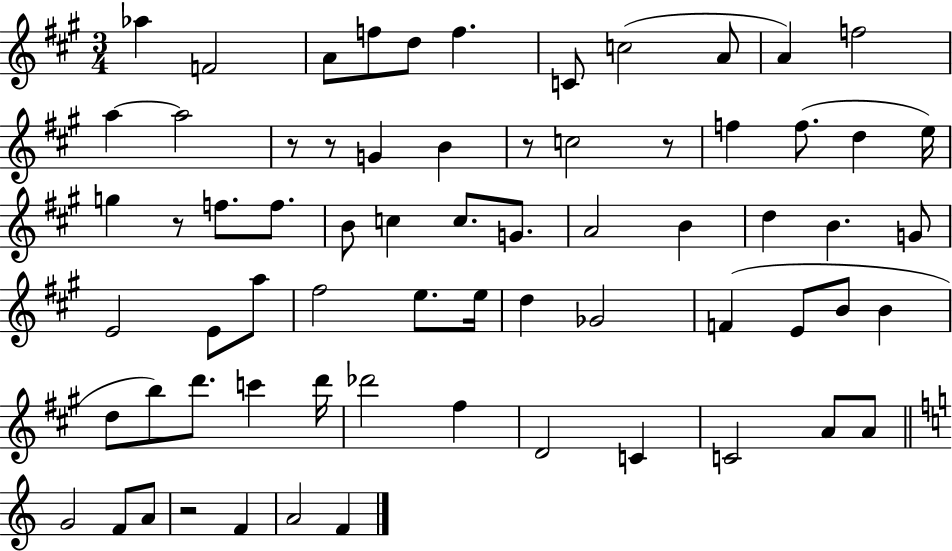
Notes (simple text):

Ab5/q F4/h A4/e F5/e D5/e F5/q. C4/e C5/h A4/e A4/q F5/h A5/q A5/h R/e R/e G4/q B4/q R/e C5/h R/e F5/q F5/e. D5/q E5/s G5/q R/e F5/e. F5/e. B4/e C5/q C5/e. G4/e. A4/h B4/q D5/q B4/q. G4/e E4/h E4/e A5/e F#5/h E5/e. E5/s D5/q Gb4/h F4/q E4/e B4/e B4/q D5/e B5/e D6/e. C6/q D6/s Db6/h F#5/q D4/h C4/q C4/h A4/e A4/e G4/h F4/e A4/e R/h F4/q A4/h F4/q